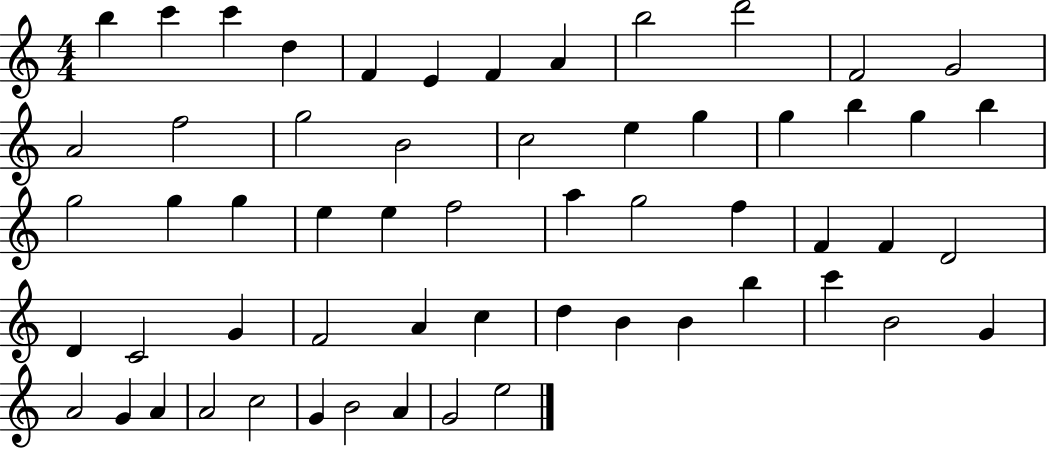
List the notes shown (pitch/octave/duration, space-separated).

B5/q C6/q C6/q D5/q F4/q E4/q F4/q A4/q B5/h D6/h F4/h G4/h A4/h F5/h G5/h B4/h C5/h E5/q G5/q G5/q B5/q G5/q B5/q G5/h G5/q G5/q E5/q E5/q F5/h A5/q G5/h F5/q F4/q F4/q D4/h D4/q C4/h G4/q F4/h A4/q C5/q D5/q B4/q B4/q B5/q C6/q B4/h G4/q A4/h G4/q A4/q A4/h C5/h G4/q B4/h A4/q G4/h E5/h